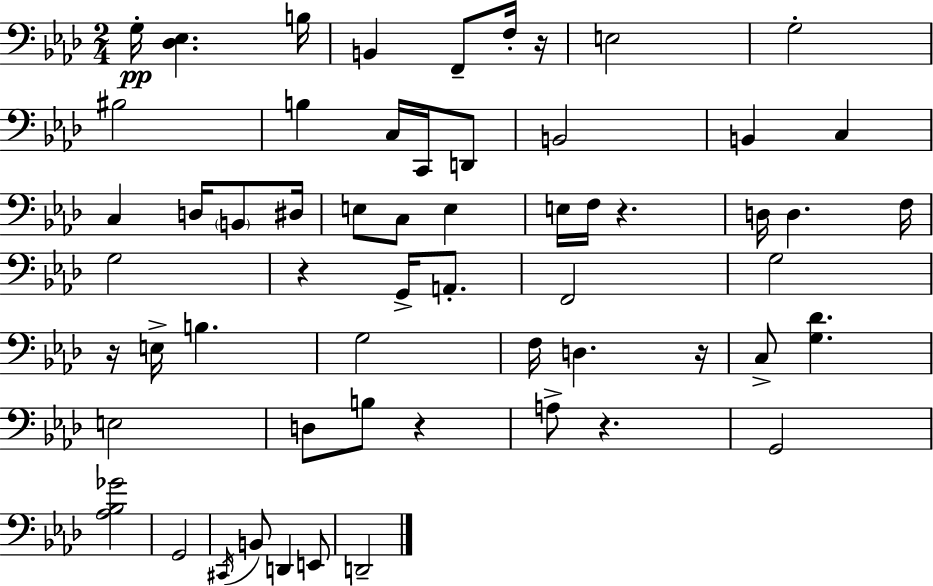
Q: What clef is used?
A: bass